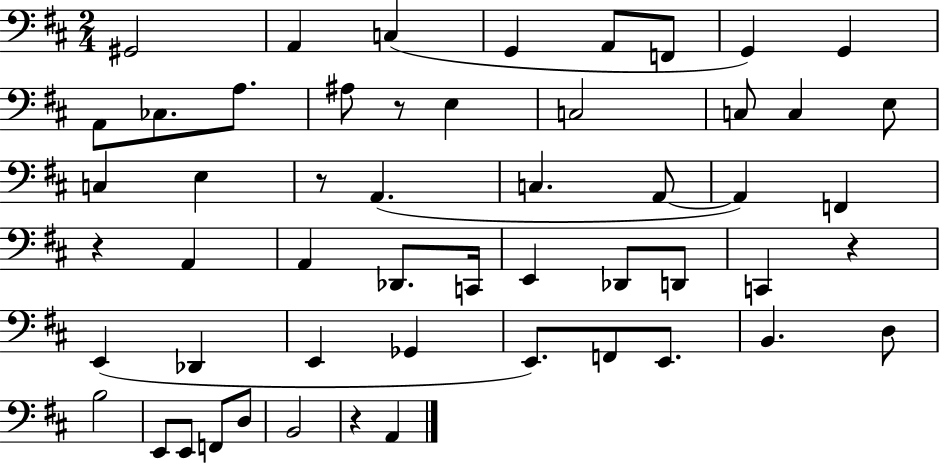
G#2/h A2/q C3/q G2/q A2/e F2/e G2/q G2/q A2/e Cb3/e. A3/e. A#3/e R/e E3/q C3/h C3/e C3/q E3/e C3/q E3/q R/e A2/q. C3/q. A2/e A2/q F2/q R/q A2/q A2/q Db2/e. C2/s E2/q Db2/e D2/e C2/q R/q E2/q Db2/q E2/q Gb2/q E2/e. F2/e E2/e. B2/q. D3/e B3/h E2/e E2/e F2/e D3/e B2/h R/q A2/q